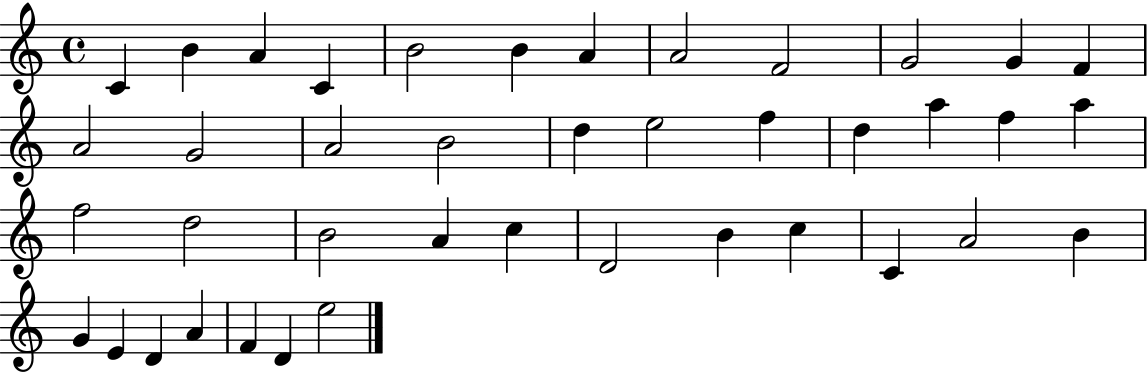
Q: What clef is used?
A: treble